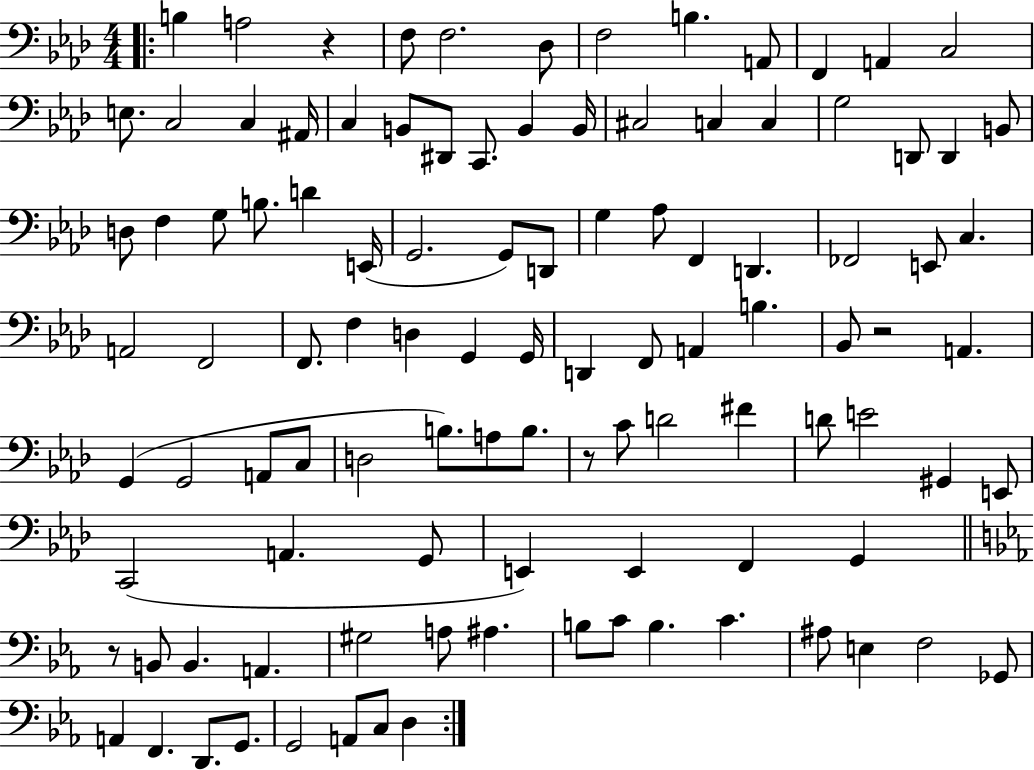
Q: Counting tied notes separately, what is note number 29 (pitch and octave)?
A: D3